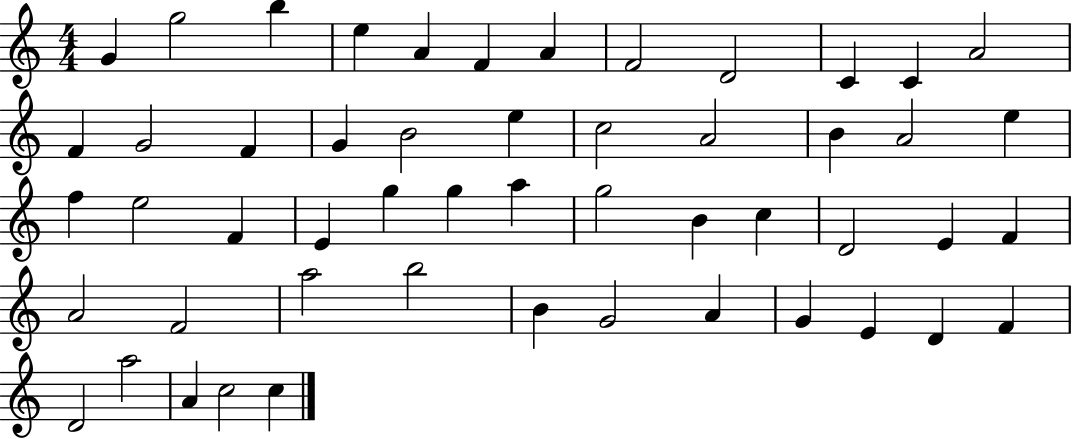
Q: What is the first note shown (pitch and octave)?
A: G4